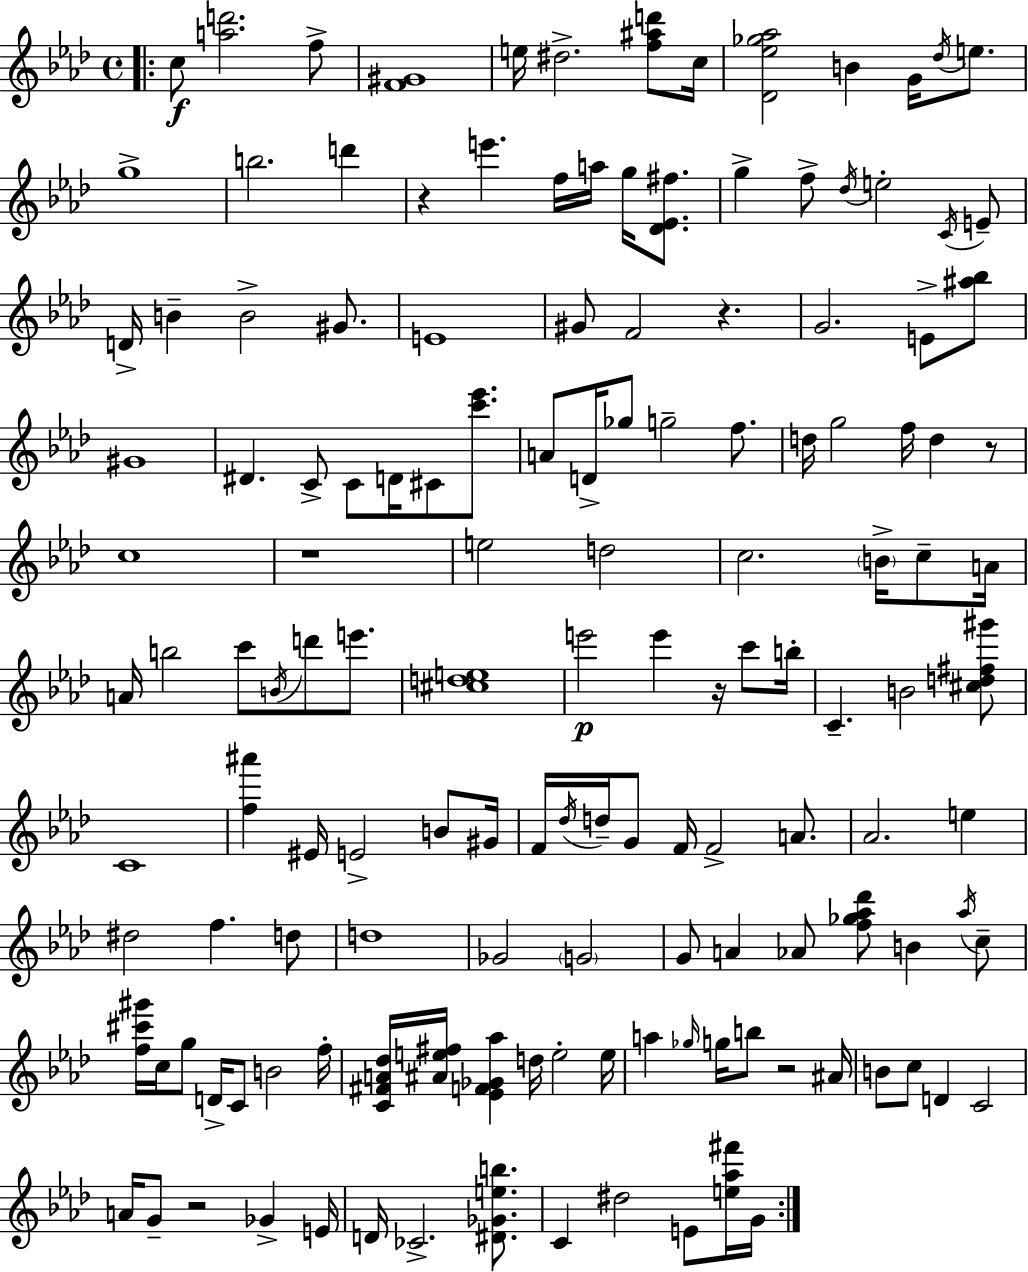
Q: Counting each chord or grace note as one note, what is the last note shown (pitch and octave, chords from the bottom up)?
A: G4